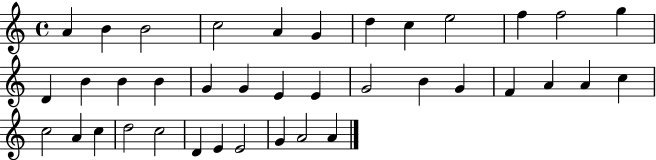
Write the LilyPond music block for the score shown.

{
  \clef treble
  \time 4/4
  \defaultTimeSignature
  \key c \major
  a'4 b'4 b'2 | c''2 a'4 g'4 | d''4 c''4 e''2 | f''4 f''2 g''4 | \break d'4 b'4 b'4 b'4 | g'4 g'4 e'4 e'4 | g'2 b'4 g'4 | f'4 a'4 a'4 c''4 | \break c''2 a'4 c''4 | d''2 c''2 | d'4 e'4 e'2 | g'4 a'2 a'4 | \break \bar "|."
}